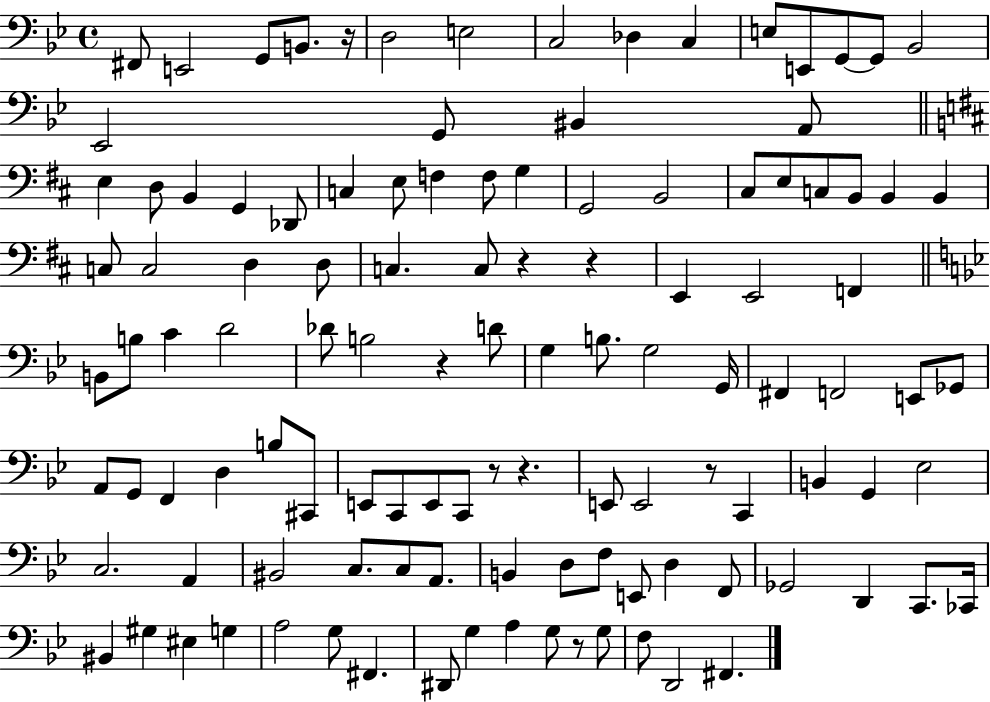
{
  \clef bass
  \time 4/4
  \defaultTimeSignature
  \key bes \major
  fis,8 e,2 g,8 b,8. r16 | d2 e2 | c2 des4 c4 | e8 e,8 g,8~ g,8 bes,2 | \break ees,2 g,8 bis,4 a,8 | \bar "||" \break \key b \minor e4 d8 b,4 g,4 des,8 | c4 e8 f4 f8 g4 | g,2 b,2 | cis8 e8 c8 b,8 b,4 b,4 | \break c8 c2 d4 d8 | c4. c8 r4 r4 | e,4 e,2 f,4 | \bar "||" \break \key bes \major b,8 b8 c'4 d'2 | des'8 b2 r4 d'8 | g4 b8. g2 g,16 | fis,4 f,2 e,8 ges,8 | \break a,8 g,8 f,4 d4 b8 cis,8 | e,8 c,8 e,8 c,8 r8 r4. | e,8 e,2 r8 c,4 | b,4 g,4 ees2 | \break c2. a,4 | bis,2 c8. c8 a,8. | b,4 d8 f8 e,8 d4 f,8 | ges,2 d,4 c,8. ces,16 | \break bis,4 gis4 eis4 g4 | a2 g8 fis,4. | dis,8 g4 a4 g8 r8 g8 | f8 d,2 fis,4. | \break \bar "|."
}